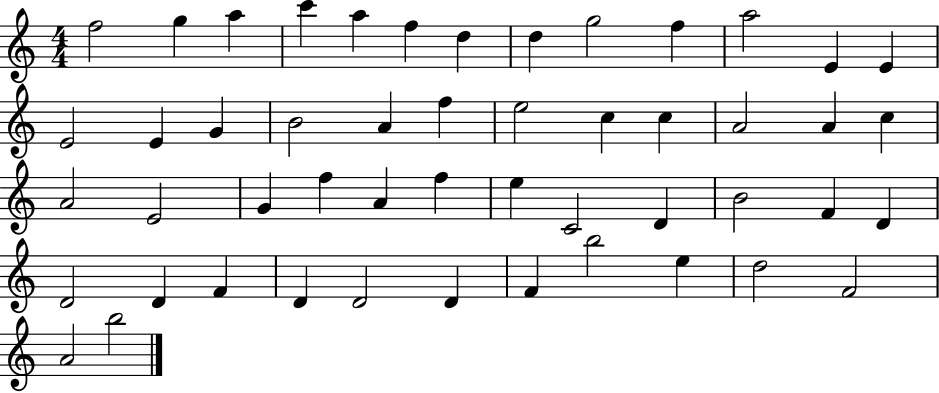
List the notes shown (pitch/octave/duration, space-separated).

F5/h G5/q A5/q C6/q A5/q F5/q D5/q D5/q G5/h F5/q A5/h E4/q E4/q E4/h E4/q G4/q B4/h A4/q F5/q E5/h C5/q C5/q A4/h A4/q C5/q A4/h E4/h G4/q F5/q A4/q F5/q E5/q C4/h D4/q B4/h F4/q D4/q D4/h D4/q F4/q D4/q D4/h D4/q F4/q B5/h E5/q D5/h F4/h A4/h B5/h